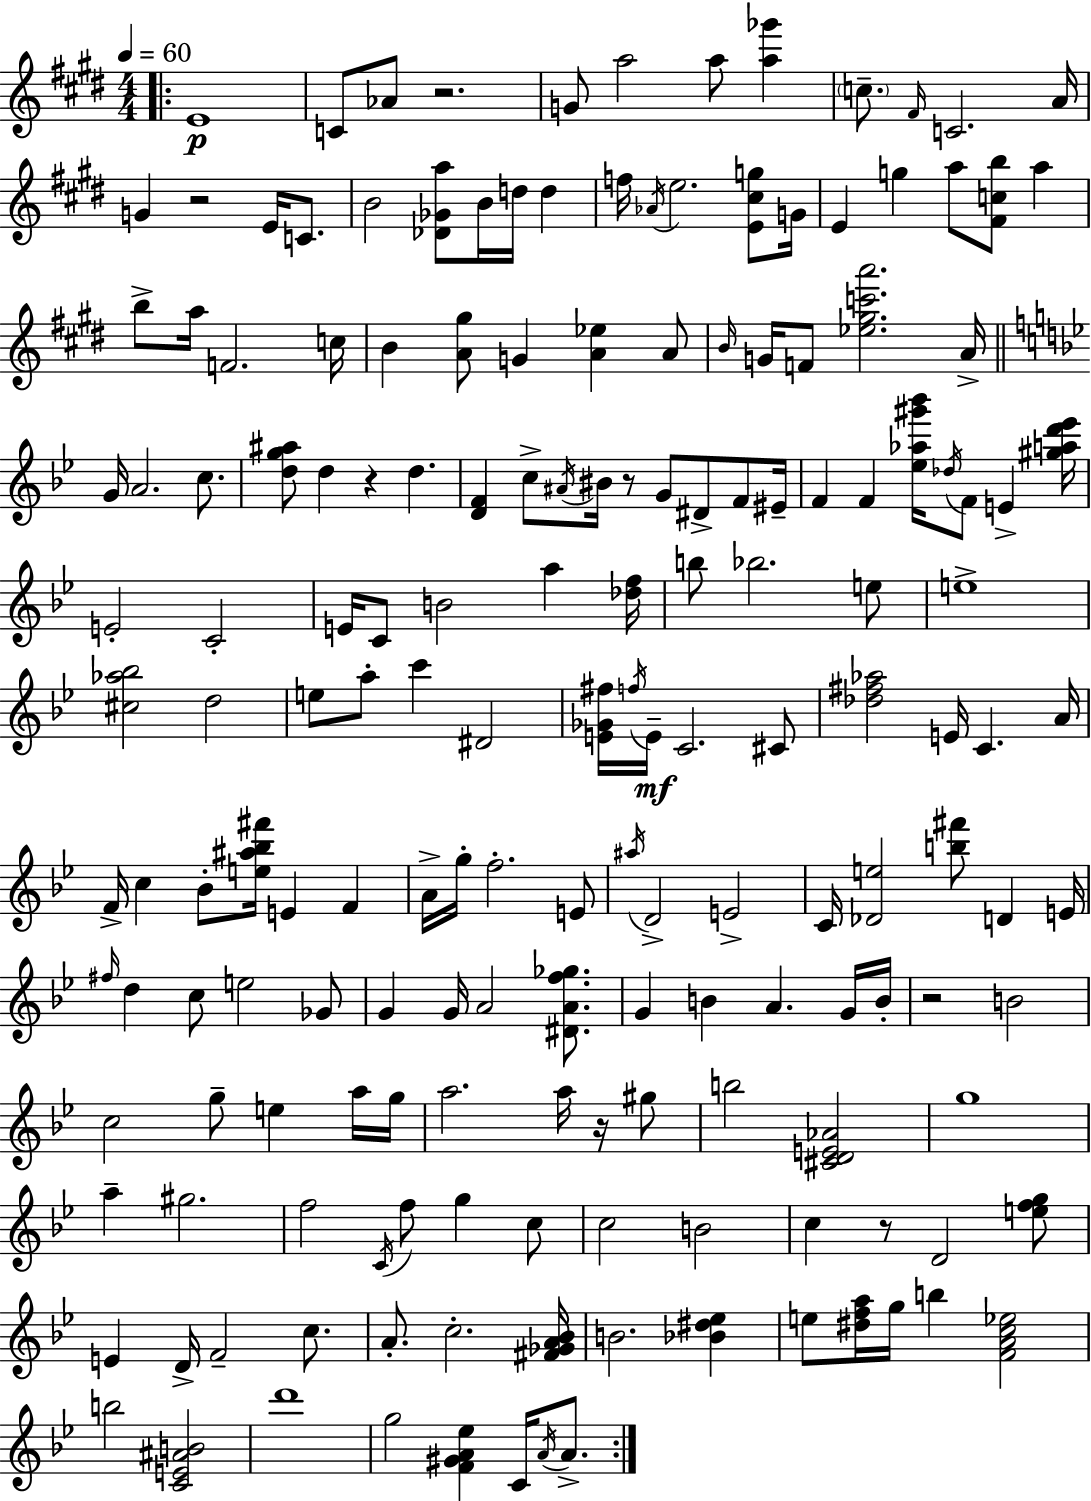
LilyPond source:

{
  \clef treble
  \numericTimeSignature
  \time 4/4
  \key e \major
  \tempo 4 = 60
  \repeat volta 2 { \bar ".|:" e'1\p | c'8 aes'8 r2. | g'8 a''2 a''8 <a'' ges'''>4 | \parenthesize c''8.-- \grace { fis'16 } c'2. a'16 | \break g'4 r2 e'16 c'8. | b'2 <des' ges' a''>8 b'16 d''16 d''4 | f''16 \acciaccatura { aes'16 } e''2. <e' cis'' g''>8 g'16 | e'4 g''4 a''8 <fis' c'' b''>8 a''4 | \break b''8-> a''16 f'2. c''16 | b'4 <a' gis''>8 g'4 <a' ees''>4 a'8 | \grace { b'16 } g'16 f'8 <ees'' gis'' c''' a'''>2. a'16-> | \bar "||" \break \key g \minor g'16 a'2. c''8. | <d'' g'' ais''>8 d''4 r4 d''4. | <d' f'>4 c''8-> \acciaccatura { ais'16 } bis'16 r8 g'8 dis'8-> f'8 eis'16-- | f'4 f'4 <ees'' aes'' gis''' bes'''>16 \acciaccatura { des''16 } f'8 e'4-> <gis'' a'' d''' ees'''>16 | \break e'2-. c'2-. | e'16 c'8 b'2 a''4 <des'' f''>16 | b''8 bes''2. e''8 | e''1-> | \break <cis'' aes'' bes''>2 d''2 | e''8 a''8-. c'''4 dis'2 | <e' ges' fis''>16 \acciaccatura { f''16 } e'16--\mf c'2. cis'8 | <des'' fis'' aes''>2 e'16 c'4. a'16 | \break f'16-> c''4 bes'8-. <e'' ais'' bes'' fis'''>16 e'4 f'4 | a'16-> g''16-. f''2.-. e'8 | \acciaccatura { ais''16 } d'2-> e'2-> | c'16 <des' e''>2 <b'' fis'''>8 d'4 e'16 | \break \grace { fis''16 } d''4 c''8 e''2 ges'8 | g'4 g'16 a'2 <dis' a' f'' ges''>8. | g'4 b'4 a'4. g'16 b'16-. | r2 b'2 | \break c''2 g''8-- e''4 a''16 g''16 | a''2. a''16 r16 gis''8 | b''2 <cis' d' e' aes'>2 | g''1 | \break a''4-- gis''2. | f''2 \acciaccatura { c'16 } f''8 g''4 c''8 | c''2 b'2 | c''4 r8 d'2 <e'' f'' g''>8 | \break e'4 d'16-> f'2-- c''8. | a'8.-. c''2.-. <fis' ges' a' bes'>16 | b'2. <bes' dis'' ees''>4 | e''8 <dis'' f'' a''>16 g''16 b''4 <f' a' c'' ees''>2 | \break b''2 <c' e' ais' b'>2 | d'''1 | g''2 <f' gis' a' ees''>4 c'16 \acciaccatura { a'16 } a'8.-> | }
}